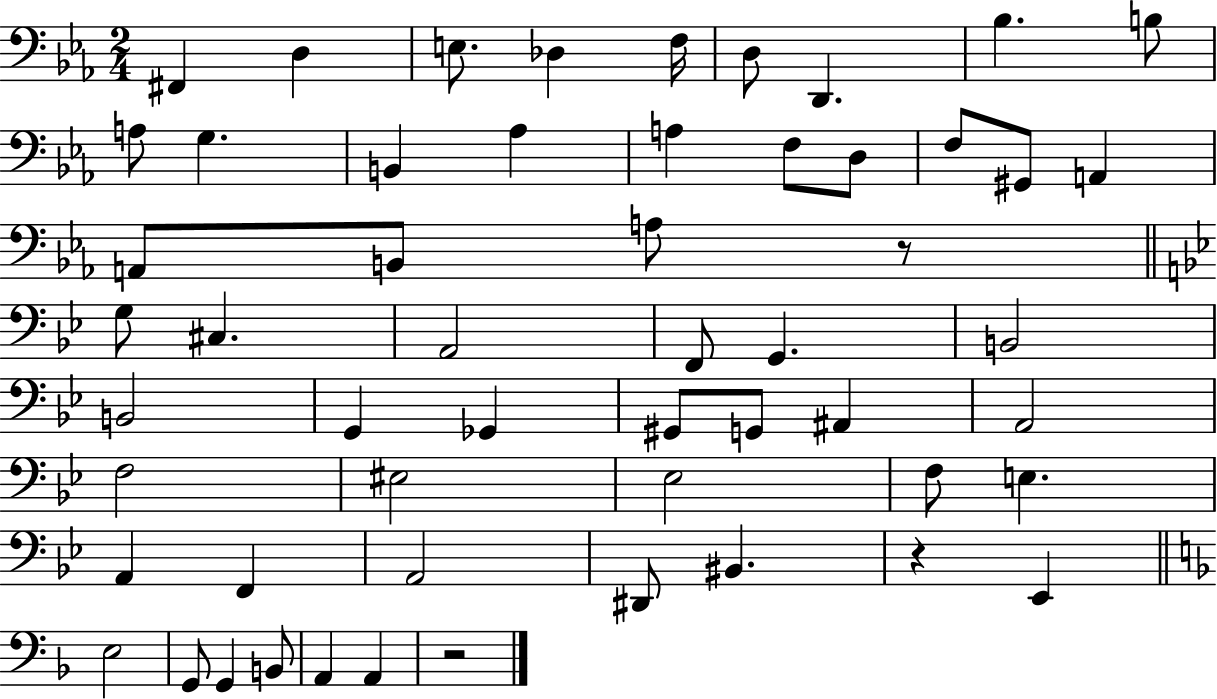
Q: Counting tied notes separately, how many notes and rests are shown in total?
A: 55